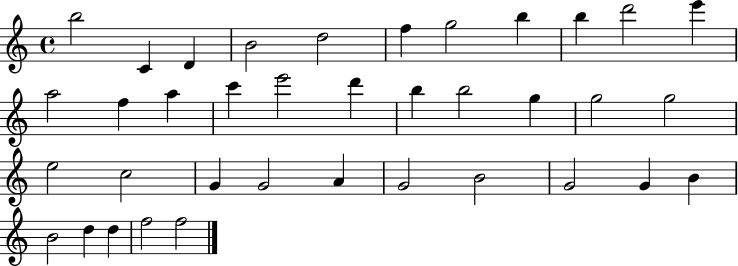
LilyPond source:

{
  \clef treble
  \time 4/4
  \defaultTimeSignature
  \key c \major
  b''2 c'4 d'4 | b'2 d''2 | f''4 g''2 b''4 | b''4 d'''2 e'''4 | \break a''2 f''4 a''4 | c'''4 e'''2 d'''4 | b''4 b''2 g''4 | g''2 g''2 | \break e''2 c''2 | g'4 g'2 a'4 | g'2 b'2 | g'2 g'4 b'4 | \break b'2 d''4 d''4 | f''2 f''2 | \bar "|."
}